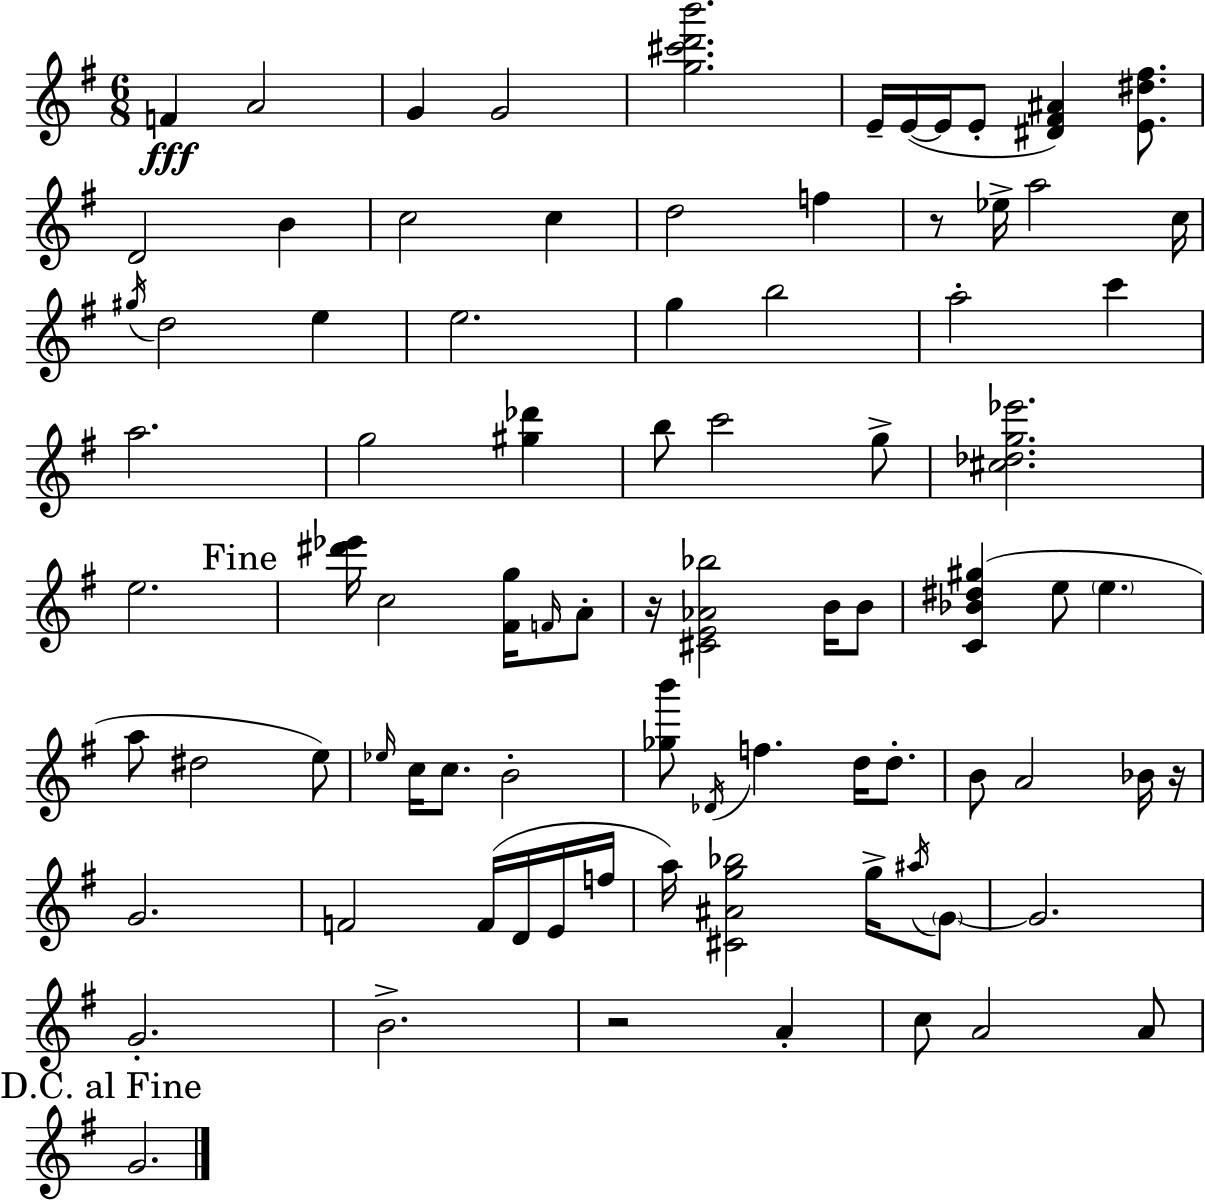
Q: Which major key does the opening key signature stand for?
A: G major